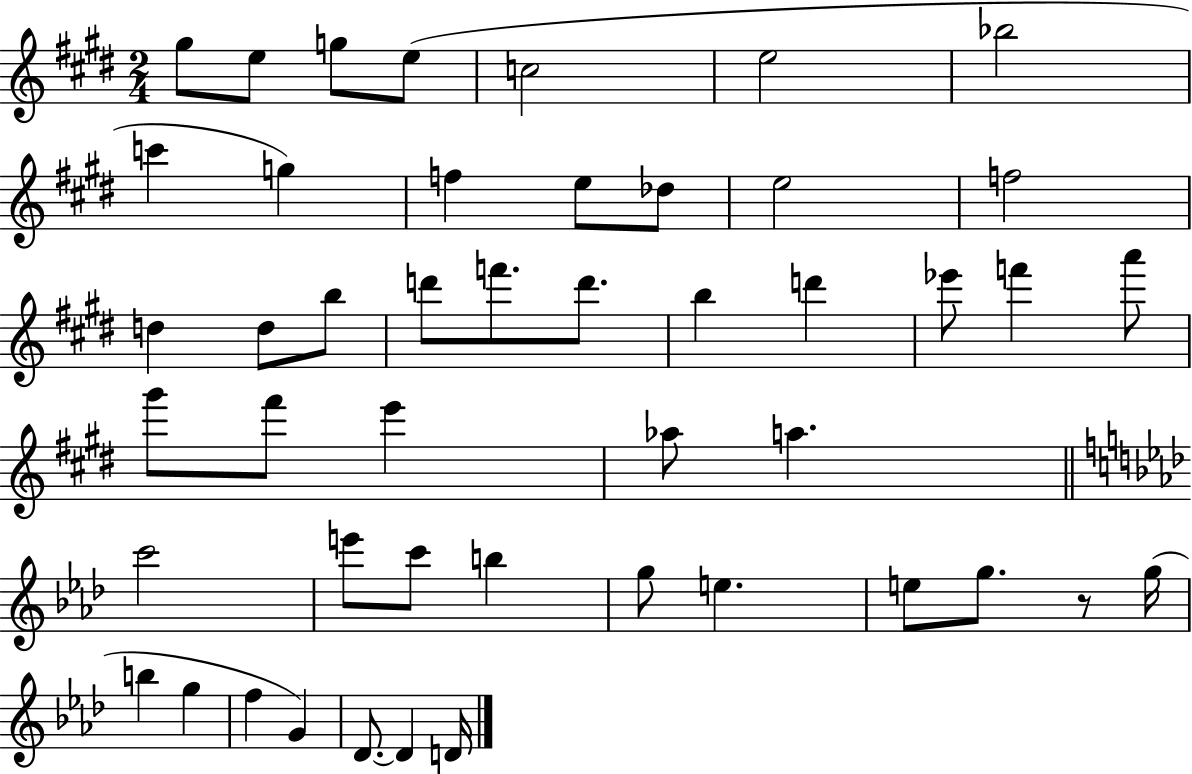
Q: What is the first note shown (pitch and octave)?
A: G#5